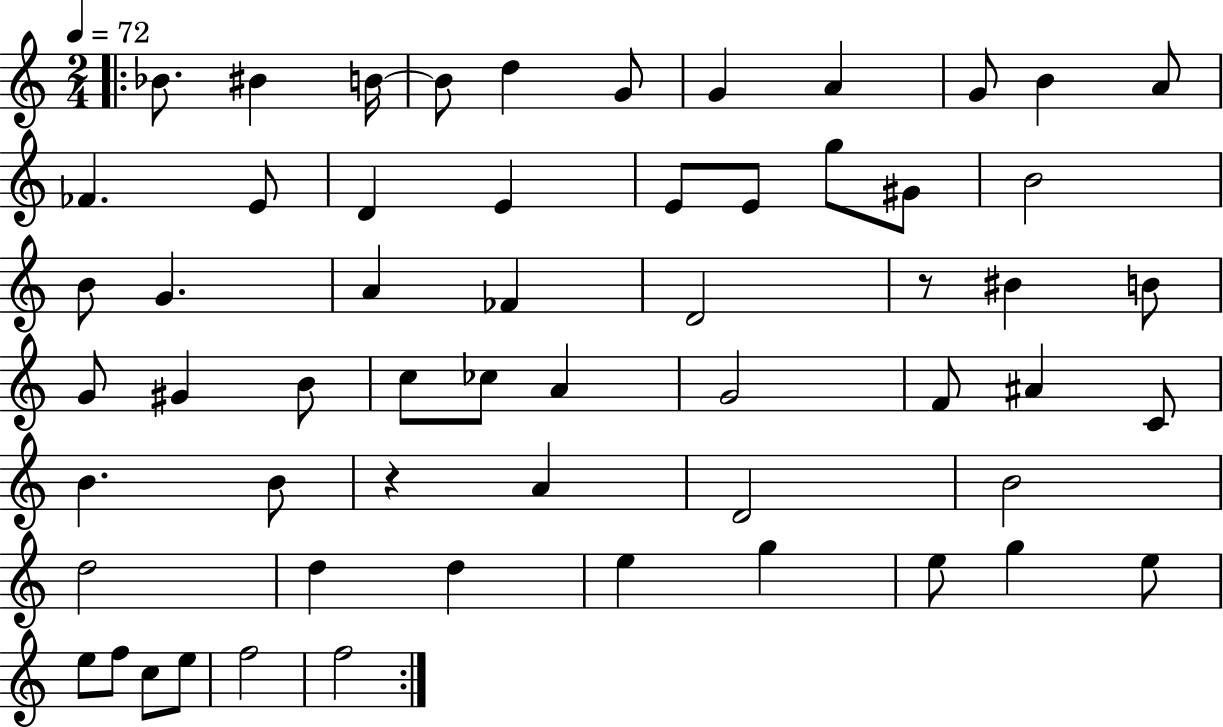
X:1
T:
M:2/4
L:1/8
Q:1/4=72
K:C
|: _B3/2 ^B2 =B/2- | B d2 G | G2 A2 | G B2 A |
_F3 E | D2 E2 | E E g ^G | B4 |
B G3 | A2 _F2 | D4 | z ^B2 =B |
G ^G2 B | c _c A2 | G4 | F ^A2 C |
B3 B | z2 A2 | D4 | B4 |
d4 | d2 d2 | e2 g2 | e g2 e |
e f c e | f4 | f4 :|